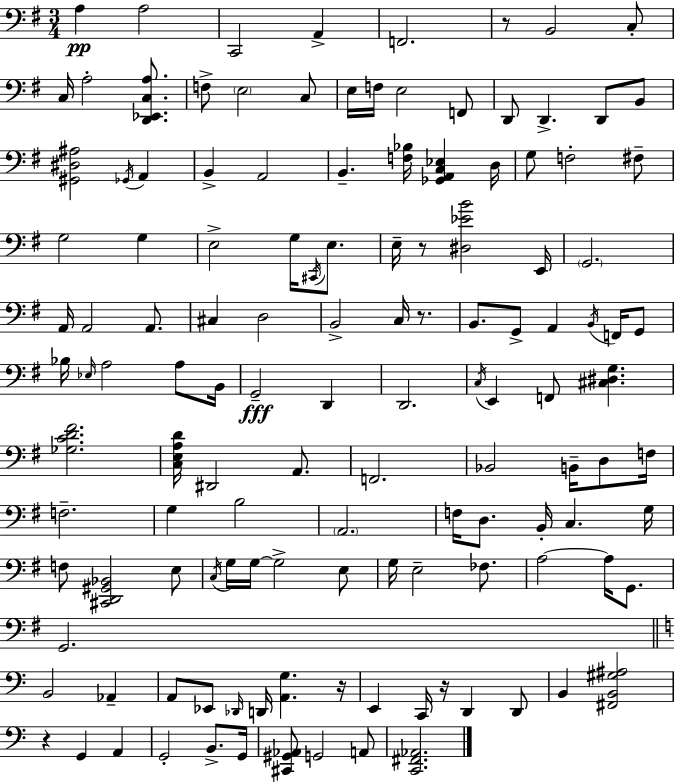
{
  \clef bass
  \numericTimeSignature
  \time 3/4
  \key g \major
  a4\pp a2 | c,2 a,4-> | f,2. | r8 b,2 c8-. | \break c16 a2-. <d, ees, c a>8. | f8-> \parenthesize e2 c8 | e16 f16 e2 f,8 | d,8 d,4.-> d,8 b,8 | \break <gis, dis ais>2 \acciaccatura { ges,16 } a,4 | b,4-> a,2 | b,4.-- <f bes>16 <ges, a, c ees>4 d16 | g8 f2-. fis8-- | \break g2 g4 | e2-> g16 \acciaccatura { cis,16 } e8. | e16-- r8 <dis ees' b'>2 e,16 | \parenthesize g,2. | \break a,16 a,2 a,8. | cis4 d2 | b,2-> c16 r8. | b,8. g,8-> a,4 \acciaccatura { b,16 } f,16 g,8 | \break bes16 \grace { ees16 } a2 a8 b,16 | g,2--\fff d,4 | d,2. | \acciaccatura { c16 } e,4 f,8 <cis dis g>4. | \break <ges c' d' fis'>2. | <c e a d'>16 dis,2 a,8. | f,2. | bes,2 b,16-- d8 f16 | \break f2.-- | g4 b2 | \parenthesize a,2. | f16 d8. b,16-. c4. g16 | \break f8 <cis, d, gis, bes,>2 e8 | \acciaccatura { c16 } g16 g16~ g2-> e8 | g16 e2-- fes8. | a2~ a16 g,8. | \break g,2. | \bar "||" \break \key c \major b,2 aes,4-- | a,8 ees,8 \grace { des,16 } d,16 <a, g>4. r16 | e,4 c,16 r16 d,4 d,8 | b,4 <fis, b, gis ais>2 | \break r4 g,4 a,4 | g,2-. b,8.-> g,16 | <cis, gis, aes,>8 g,2 a,8 | <c, fis, aes,>2. | \break \bar "|."
}